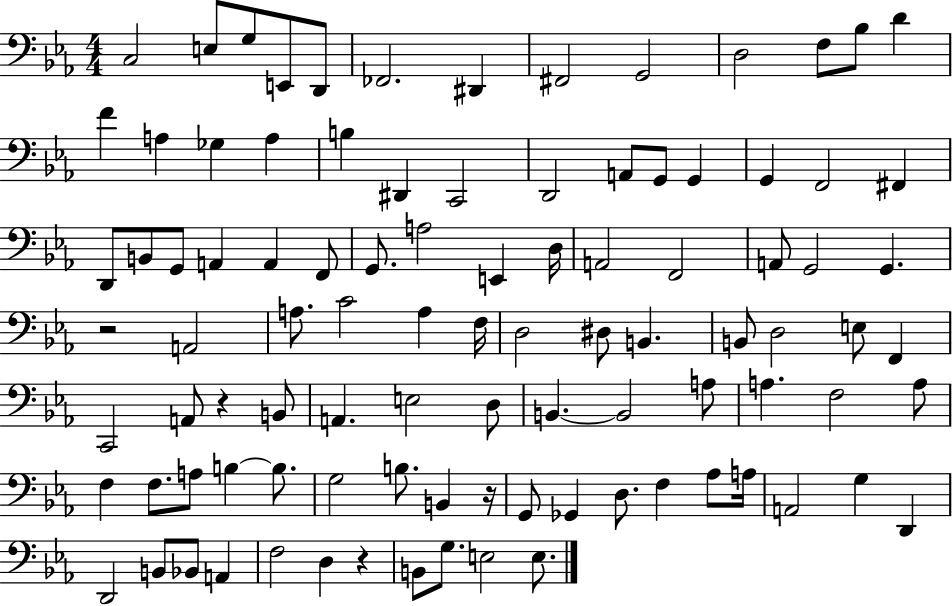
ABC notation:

X:1
T:
M:4/4
L:1/8
K:Eb clef=bass
C,4 =E, G, =E,, D,, | _F,,6 ^D,,2 | ^F,,4 G,,4 | D,4 F, B, D2 |
F2 =A,2 _G,2 =A,2 | =B,2 ^D,,2 C,,4 | D,,4 =A,, G,, G,,2 | G,,2 F,,4 ^F,,2 |
D,, =B,, G,, =A,,2 =A,,2 F,, | G,,3/2 =A,4 =E,,2 D,/2 | =A,,4 F,,4 | =A,, G,,4 G,,3 |
z4 =A,,4 | =A,3/2 C4 =A,2 F,/2 | D,4 ^D, =B,,3 | =B,, D,4 =E, F,,2 |
C,,4 =A,, z2 =B,, | =A,,3 =E,4 D, | =B,,3- =B,,4 =A, | =A,3 F,4 =A, |
F,2 F,3/2 =A, =B,2- =B,3/2 | G,4 =B,3/2 =B,,2 z/2 | G,, _G,,2 D,3/2 F,2 A, =A,/2 | =A,,4 G,2 D,,2 |
D,,4 =B,, _B,, =A,,2 | F,4 D,2 z2 | =B,, G,3/2 =E,4 =E,3/2 |]